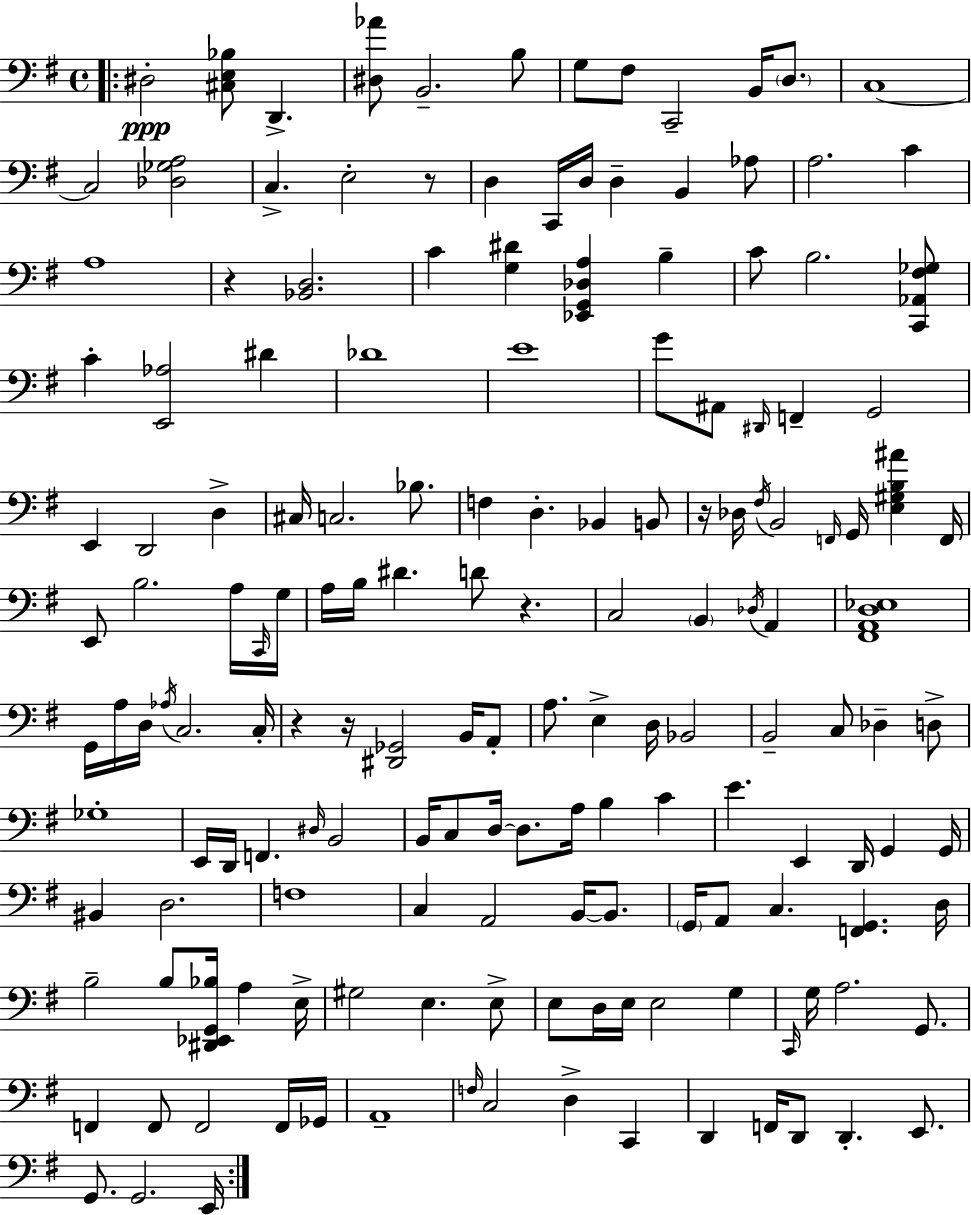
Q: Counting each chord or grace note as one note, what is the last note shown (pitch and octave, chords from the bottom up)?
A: E2